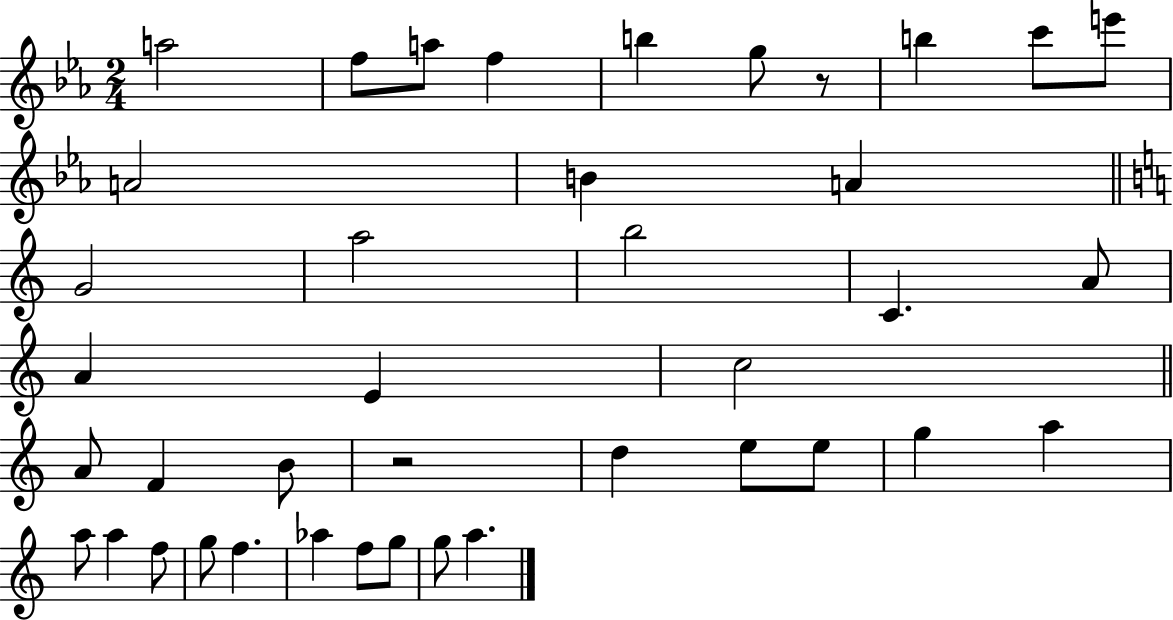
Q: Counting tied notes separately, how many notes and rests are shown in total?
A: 40